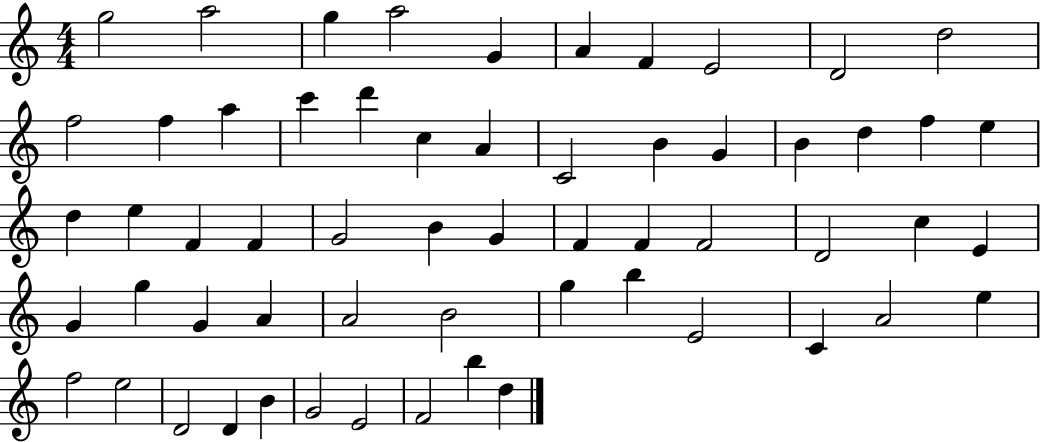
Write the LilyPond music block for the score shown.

{
  \clef treble
  \numericTimeSignature
  \time 4/4
  \key c \major
  g''2 a''2 | g''4 a''2 g'4 | a'4 f'4 e'2 | d'2 d''2 | \break f''2 f''4 a''4 | c'''4 d'''4 c''4 a'4 | c'2 b'4 g'4 | b'4 d''4 f''4 e''4 | \break d''4 e''4 f'4 f'4 | g'2 b'4 g'4 | f'4 f'4 f'2 | d'2 c''4 e'4 | \break g'4 g''4 g'4 a'4 | a'2 b'2 | g''4 b''4 e'2 | c'4 a'2 e''4 | \break f''2 e''2 | d'2 d'4 b'4 | g'2 e'2 | f'2 b''4 d''4 | \break \bar "|."
}